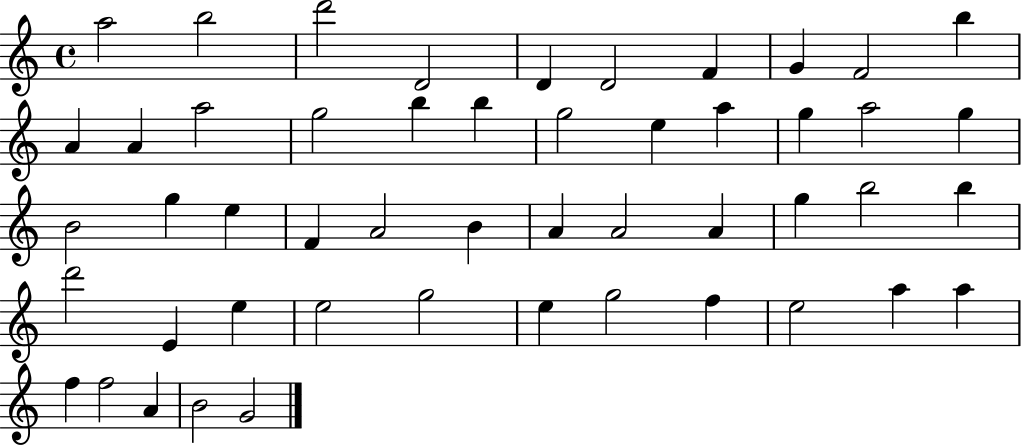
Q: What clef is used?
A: treble